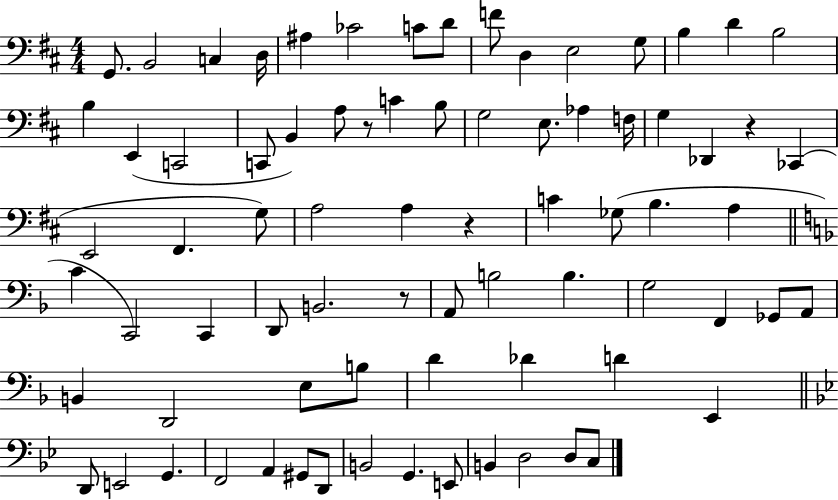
{
  \clef bass
  \numericTimeSignature
  \time 4/4
  \key d \major
  g,8. b,2 c4 d16 | ais4 ces'2 c'8 d'8 | f'8 d4 e2 g8 | b4 d'4 b2 | \break b4 e,4( c,2 | c,8 b,4) a8 r8 c'4 b8 | g2 e8. aes4 f16 | g4 des,4 r4 ces,4( | \break e,2 fis,4. g8) | a2 a4 r4 | c'4 ges8( b4. a4 | \bar "||" \break \key f \major c'4 c,2) c,4 | d,8 b,2. r8 | a,8 b2 b4. | g2 f,4 ges,8 a,8 | \break b,4 d,2 e8 b8 | d'4 des'4 d'4 e,4 | \bar "||" \break \key bes \major d,8 e,2 g,4. | f,2 a,4 gis,8 d,8 | b,2 g,4. e,8 | b,4 d2 d8 c8 | \break \bar "|."
}